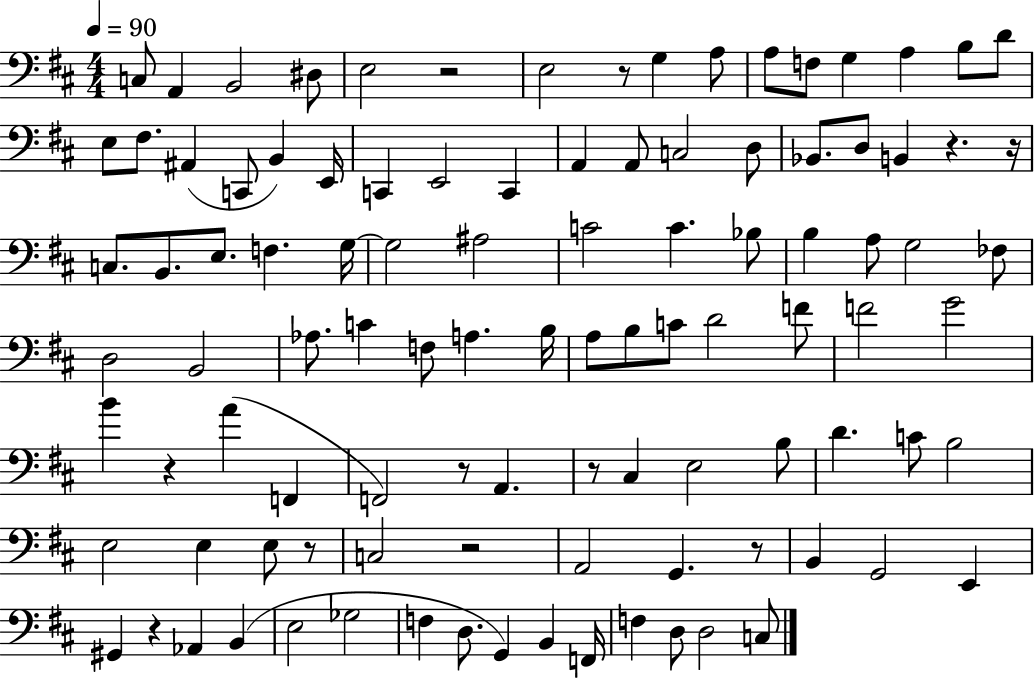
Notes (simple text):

C3/e A2/q B2/h D#3/e E3/h R/h E3/h R/e G3/q A3/e A3/e F3/e G3/q A3/q B3/e D4/e E3/e F#3/e. A#2/q C2/e B2/q E2/s C2/q E2/h C2/q A2/q A2/e C3/h D3/e Bb2/e. D3/e B2/q R/q. R/s C3/e. B2/e. E3/e. F3/q. G3/s G3/h A#3/h C4/h C4/q. Bb3/e B3/q A3/e G3/h Fb3/e D3/h B2/h Ab3/e. C4/q F3/e A3/q. B3/s A3/e B3/e C4/e D4/h F4/e F4/h G4/h B4/q R/q A4/q F2/q F2/h R/e A2/q. R/e C#3/q E3/h B3/e D4/q. C4/e B3/h E3/h E3/q E3/e R/e C3/h R/h A2/h G2/q. R/e B2/q G2/h E2/q G#2/q R/q Ab2/q B2/q E3/h Gb3/h F3/q D3/e. G2/q B2/q F2/s F3/q D3/e D3/h C3/e